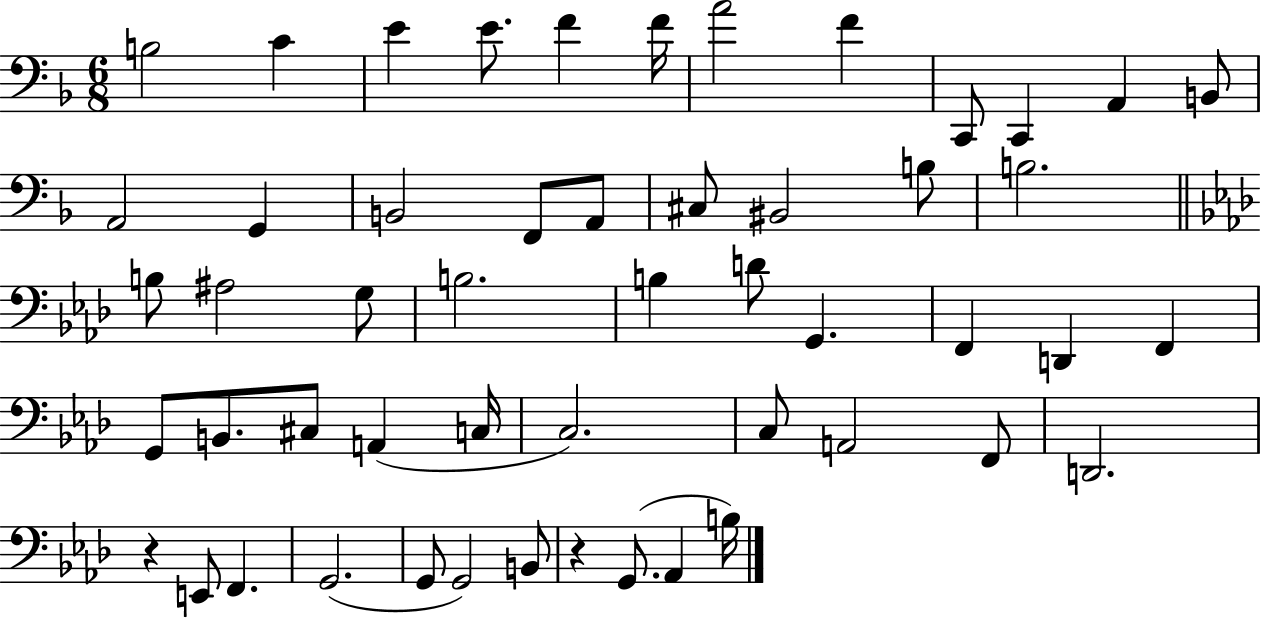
B3/h C4/q E4/q E4/e. F4/q F4/s A4/h F4/q C2/e C2/q A2/q B2/e A2/h G2/q B2/h F2/e A2/e C#3/e B#2/h B3/e B3/h. B3/e A#3/h G3/e B3/h. B3/q D4/e G2/q. F2/q D2/q F2/q G2/e B2/e. C#3/e A2/q C3/s C3/h. C3/e A2/h F2/e D2/h. R/q E2/e F2/q. G2/h. G2/e G2/h B2/e R/q G2/e. Ab2/q B3/s